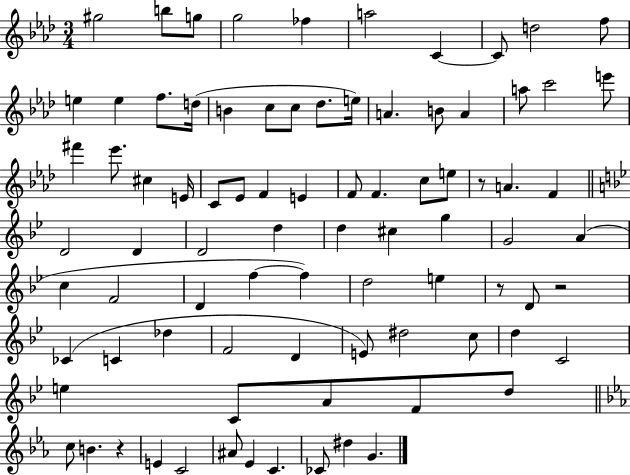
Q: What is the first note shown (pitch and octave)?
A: G#5